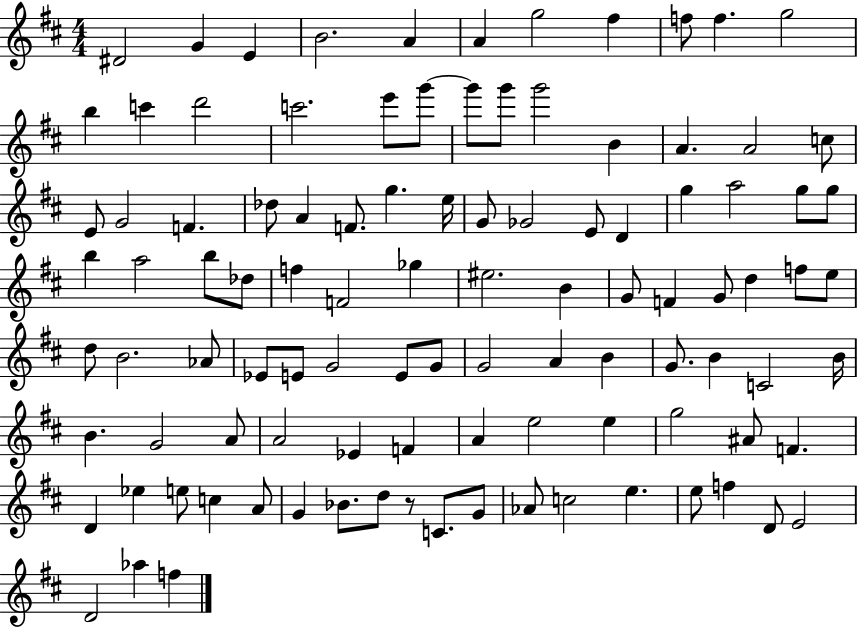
X:1
T:
M:4/4
L:1/8
K:D
^D4 G2 E2 | B6 A2 | A2 g4 f2 | =f =f3 g4 |
b2 =c'2 d'4 | =c'6 e' g'- | g' g' g'4 B2 | A3 A4 =c |
E G4 =F3 | _d A2 =F3/2 g3 e/2 | G _G4 E D2 | g2 a4 g g |
b2 a4 b _d | =f2 =F4 _g2 | ^e6 B2 | G =F2 G d2 =f e |
d B6 _A | _E =E G4 =E G | G4 A2 B2 | G3/2 B2 =C4 B/2 |
B3 G4 A | A4 _E2 =F2 | A2 e4 e2 | g4 ^A =F3 |
D2 _e2 =e =c2 A | G2 _B3/2 d z =C3/2 G | _A =c4 e3 | e =f2 D E4 |
D4 _a2 =f2 |]